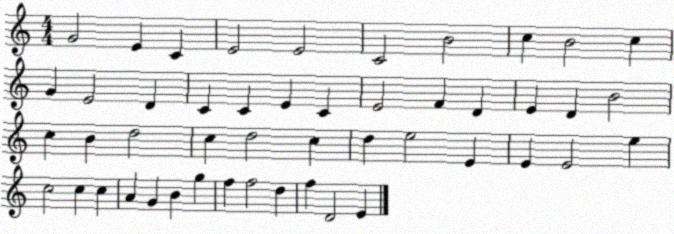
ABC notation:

X:1
T:
M:4/4
L:1/8
K:C
G4 E2 C2 | E4 E4 | C4 B4 | c2 B4 c2 |
G2 E4 D2 | C2 C2 E2 C2 | E4 F2 D2 | E2 D2 B4 |
c2 B2 d4 | c2 d4 c2 | d2 e4 E2 | E2 E4 e2 |
c4 c2 c2 | A2 G2 B2 g2 | f2 f4 d2 | f2 D4 E2 |]